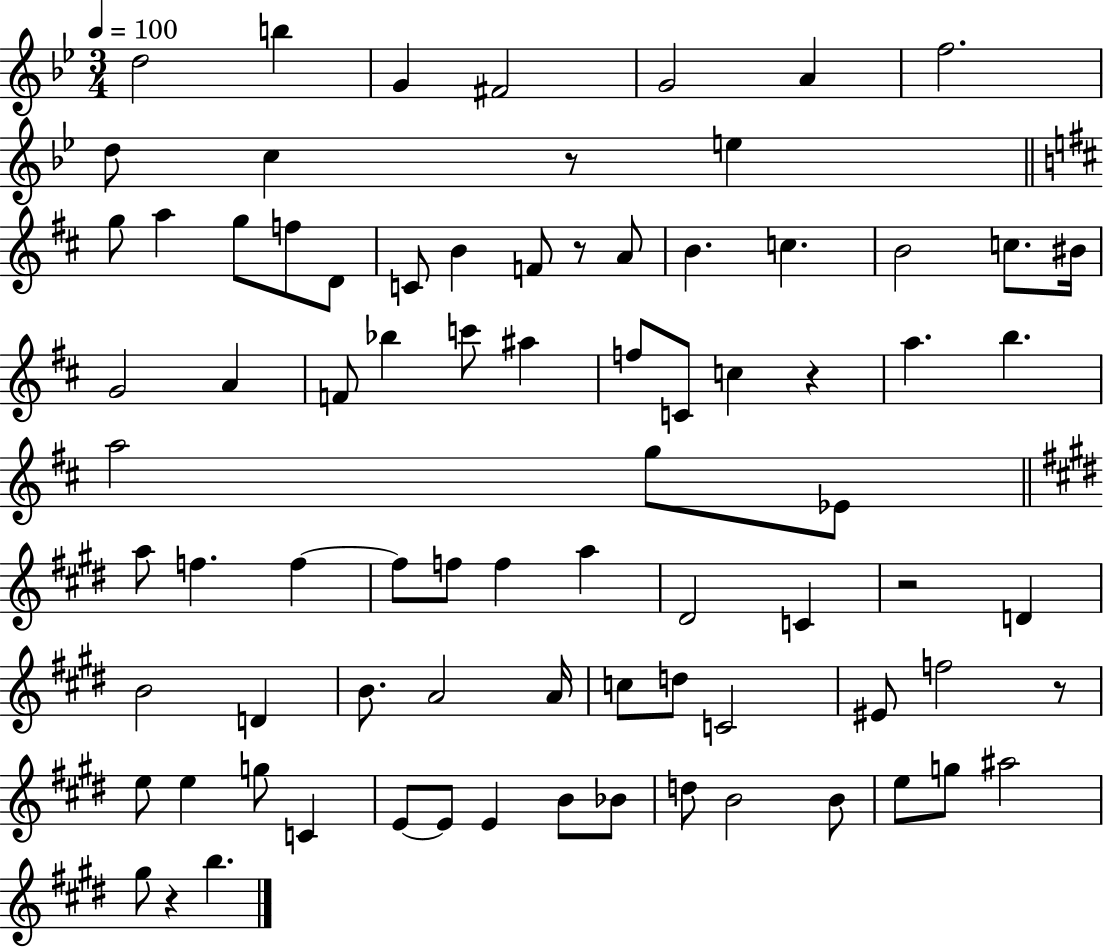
D5/h B5/q G4/q F#4/h G4/h A4/q F5/h. D5/e C5/q R/e E5/q G5/e A5/q G5/e F5/e D4/e C4/e B4/q F4/e R/e A4/e B4/q. C5/q. B4/h C5/e. B#4/s G4/h A4/q F4/e Bb5/q C6/e A#5/q F5/e C4/e C5/q R/q A5/q. B5/q. A5/h G5/e Eb4/e A5/e F5/q. F5/q F5/e F5/e F5/q A5/q D#4/h C4/q R/h D4/q B4/h D4/q B4/e. A4/h A4/s C5/e D5/e C4/h E#4/e F5/h R/e E5/e E5/q G5/e C4/q E4/e E4/e E4/q B4/e Bb4/e D5/e B4/h B4/e E5/e G5/e A#5/h G#5/e R/q B5/q.